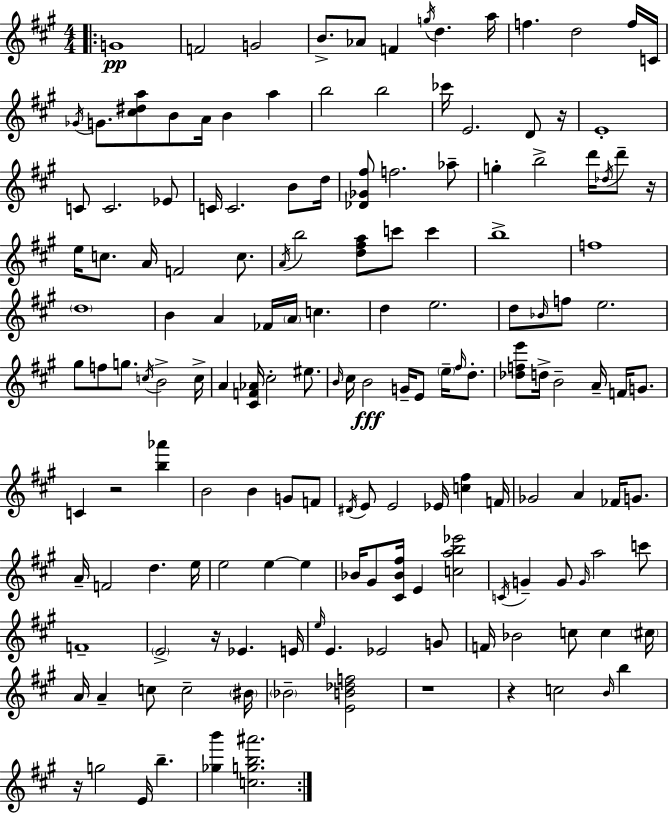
X:1
T:
M:4/4
L:1/8
K:A
|: !pp!=G8 | =F4 =G4 | !accent!B3/2 _A =F2 {/=g/2} d3 =a/2 | =f3 d4 =f/2 =C/2 |
{/_G/2} =G3/2 [c^da] B A/2 B2 a2 | b4 b4 | _c'/2 E6 D z/2 | .E8 |
=C =C6 _E | =C/2 =C6 B d/2 | [_D_Gf] =f6 !tenuto!_a | .=g2 !accent!b4 d'/2 {/_d/2} !tenuto!=d' z/2 |
e/2 =c3/2 A/2 =F4 =c3/2 | {/A/2} b4 [dfa] =c' =c'2 | !accent!b8 | =f8 |
d8 | B2 A2 _F/2 A/2 =c3 | d2 e6 | d {_B/2} =f e6 |
g =f =g3/2 {/=c/2} !accent!B4 !accent!=c/2 | A2 [C=F_A]/2 .c4 ^e3/2 | {B/2} c/2 !fff!B4 !tenuto!=G/2 E !tenuto!e/2 {f/2} .d3/2 | [_d=fe'] !accent!=d/2 !tenuto!B4 !tenuto!A/2 =F/2 =G3/2 |
=C2 z4 [b_a']2 | B4 B2 =G =F | {/^D/2} E E4 _E/2 [=cf]2 =F/2 | _G4 A2 _F/2 =G3/2 |
!tenuto!A/2 =F4 d3 e/2 | e4 e2- e2 | _B/2 G [C_Bf]/2 E2 [=ca=b_e']4 | {/=C/2} !tenuto!=G2 =G {=G/2} a4 =c' |
!tenuto!=F8 | !accent!E4 z/2 _E3 =E/2 | {e/2} E3 _E4 =G | =F/2 _B4 =c =c2 ^c/2 |
A/2 !tenuto!A2 =c !tenuto!=c4 ^B/2 | !tenuto!_B4 [E=B_d=f]4 | z8 | z2 =c4 {B/2} b2 |
z/2 =g4 E/2 !tenuto!b3 | [_gb']2 [=c=gb^a']6 :|